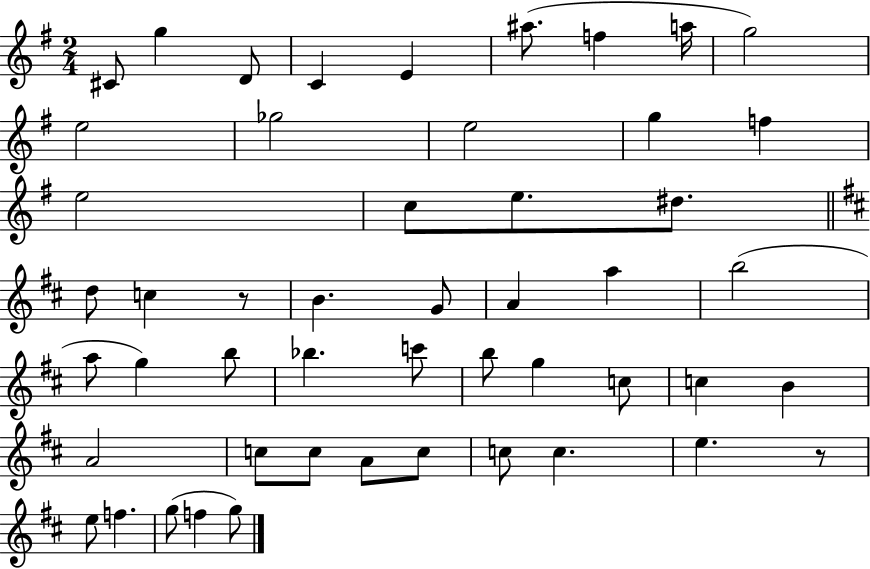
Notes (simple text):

C#4/e G5/q D4/e C4/q E4/q A#5/e. F5/q A5/s G5/h E5/h Gb5/h E5/h G5/q F5/q E5/h C5/e E5/e. D#5/e. D5/e C5/q R/e B4/q. G4/e A4/q A5/q B5/h A5/e G5/q B5/e Bb5/q. C6/e B5/e G5/q C5/e C5/q B4/q A4/h C5/e C5/e A4/e C5/e C5/e C5/q. E5/q. R/e E5/e F5/q. G5/e F5/q G5/e